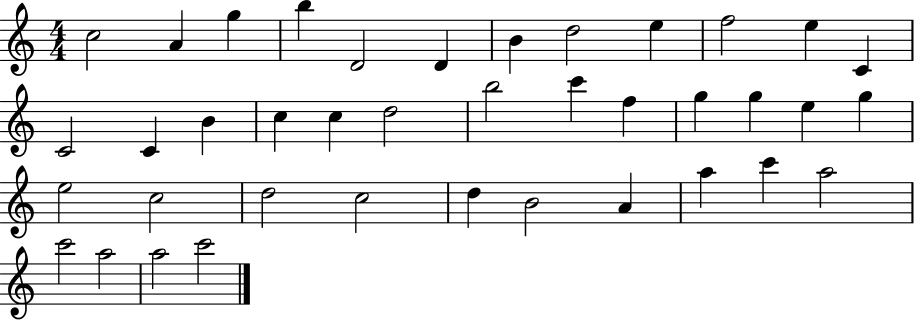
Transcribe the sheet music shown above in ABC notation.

X:1
T:
M:4/4
L:1/8
K:C
c4 A2 g2 | b2 D4 D2 | B2 d4 e2 | f4 e2 C2 |
C4 C2 B2 | c2 c2 d4 | b4 c'2 f2 | g2 g2 e2 g2 |
e4 c4 | d4 c4 | d2 B4 A2 | a2 c'2 a4 |
c'4 a4 | a4 c'4 |]